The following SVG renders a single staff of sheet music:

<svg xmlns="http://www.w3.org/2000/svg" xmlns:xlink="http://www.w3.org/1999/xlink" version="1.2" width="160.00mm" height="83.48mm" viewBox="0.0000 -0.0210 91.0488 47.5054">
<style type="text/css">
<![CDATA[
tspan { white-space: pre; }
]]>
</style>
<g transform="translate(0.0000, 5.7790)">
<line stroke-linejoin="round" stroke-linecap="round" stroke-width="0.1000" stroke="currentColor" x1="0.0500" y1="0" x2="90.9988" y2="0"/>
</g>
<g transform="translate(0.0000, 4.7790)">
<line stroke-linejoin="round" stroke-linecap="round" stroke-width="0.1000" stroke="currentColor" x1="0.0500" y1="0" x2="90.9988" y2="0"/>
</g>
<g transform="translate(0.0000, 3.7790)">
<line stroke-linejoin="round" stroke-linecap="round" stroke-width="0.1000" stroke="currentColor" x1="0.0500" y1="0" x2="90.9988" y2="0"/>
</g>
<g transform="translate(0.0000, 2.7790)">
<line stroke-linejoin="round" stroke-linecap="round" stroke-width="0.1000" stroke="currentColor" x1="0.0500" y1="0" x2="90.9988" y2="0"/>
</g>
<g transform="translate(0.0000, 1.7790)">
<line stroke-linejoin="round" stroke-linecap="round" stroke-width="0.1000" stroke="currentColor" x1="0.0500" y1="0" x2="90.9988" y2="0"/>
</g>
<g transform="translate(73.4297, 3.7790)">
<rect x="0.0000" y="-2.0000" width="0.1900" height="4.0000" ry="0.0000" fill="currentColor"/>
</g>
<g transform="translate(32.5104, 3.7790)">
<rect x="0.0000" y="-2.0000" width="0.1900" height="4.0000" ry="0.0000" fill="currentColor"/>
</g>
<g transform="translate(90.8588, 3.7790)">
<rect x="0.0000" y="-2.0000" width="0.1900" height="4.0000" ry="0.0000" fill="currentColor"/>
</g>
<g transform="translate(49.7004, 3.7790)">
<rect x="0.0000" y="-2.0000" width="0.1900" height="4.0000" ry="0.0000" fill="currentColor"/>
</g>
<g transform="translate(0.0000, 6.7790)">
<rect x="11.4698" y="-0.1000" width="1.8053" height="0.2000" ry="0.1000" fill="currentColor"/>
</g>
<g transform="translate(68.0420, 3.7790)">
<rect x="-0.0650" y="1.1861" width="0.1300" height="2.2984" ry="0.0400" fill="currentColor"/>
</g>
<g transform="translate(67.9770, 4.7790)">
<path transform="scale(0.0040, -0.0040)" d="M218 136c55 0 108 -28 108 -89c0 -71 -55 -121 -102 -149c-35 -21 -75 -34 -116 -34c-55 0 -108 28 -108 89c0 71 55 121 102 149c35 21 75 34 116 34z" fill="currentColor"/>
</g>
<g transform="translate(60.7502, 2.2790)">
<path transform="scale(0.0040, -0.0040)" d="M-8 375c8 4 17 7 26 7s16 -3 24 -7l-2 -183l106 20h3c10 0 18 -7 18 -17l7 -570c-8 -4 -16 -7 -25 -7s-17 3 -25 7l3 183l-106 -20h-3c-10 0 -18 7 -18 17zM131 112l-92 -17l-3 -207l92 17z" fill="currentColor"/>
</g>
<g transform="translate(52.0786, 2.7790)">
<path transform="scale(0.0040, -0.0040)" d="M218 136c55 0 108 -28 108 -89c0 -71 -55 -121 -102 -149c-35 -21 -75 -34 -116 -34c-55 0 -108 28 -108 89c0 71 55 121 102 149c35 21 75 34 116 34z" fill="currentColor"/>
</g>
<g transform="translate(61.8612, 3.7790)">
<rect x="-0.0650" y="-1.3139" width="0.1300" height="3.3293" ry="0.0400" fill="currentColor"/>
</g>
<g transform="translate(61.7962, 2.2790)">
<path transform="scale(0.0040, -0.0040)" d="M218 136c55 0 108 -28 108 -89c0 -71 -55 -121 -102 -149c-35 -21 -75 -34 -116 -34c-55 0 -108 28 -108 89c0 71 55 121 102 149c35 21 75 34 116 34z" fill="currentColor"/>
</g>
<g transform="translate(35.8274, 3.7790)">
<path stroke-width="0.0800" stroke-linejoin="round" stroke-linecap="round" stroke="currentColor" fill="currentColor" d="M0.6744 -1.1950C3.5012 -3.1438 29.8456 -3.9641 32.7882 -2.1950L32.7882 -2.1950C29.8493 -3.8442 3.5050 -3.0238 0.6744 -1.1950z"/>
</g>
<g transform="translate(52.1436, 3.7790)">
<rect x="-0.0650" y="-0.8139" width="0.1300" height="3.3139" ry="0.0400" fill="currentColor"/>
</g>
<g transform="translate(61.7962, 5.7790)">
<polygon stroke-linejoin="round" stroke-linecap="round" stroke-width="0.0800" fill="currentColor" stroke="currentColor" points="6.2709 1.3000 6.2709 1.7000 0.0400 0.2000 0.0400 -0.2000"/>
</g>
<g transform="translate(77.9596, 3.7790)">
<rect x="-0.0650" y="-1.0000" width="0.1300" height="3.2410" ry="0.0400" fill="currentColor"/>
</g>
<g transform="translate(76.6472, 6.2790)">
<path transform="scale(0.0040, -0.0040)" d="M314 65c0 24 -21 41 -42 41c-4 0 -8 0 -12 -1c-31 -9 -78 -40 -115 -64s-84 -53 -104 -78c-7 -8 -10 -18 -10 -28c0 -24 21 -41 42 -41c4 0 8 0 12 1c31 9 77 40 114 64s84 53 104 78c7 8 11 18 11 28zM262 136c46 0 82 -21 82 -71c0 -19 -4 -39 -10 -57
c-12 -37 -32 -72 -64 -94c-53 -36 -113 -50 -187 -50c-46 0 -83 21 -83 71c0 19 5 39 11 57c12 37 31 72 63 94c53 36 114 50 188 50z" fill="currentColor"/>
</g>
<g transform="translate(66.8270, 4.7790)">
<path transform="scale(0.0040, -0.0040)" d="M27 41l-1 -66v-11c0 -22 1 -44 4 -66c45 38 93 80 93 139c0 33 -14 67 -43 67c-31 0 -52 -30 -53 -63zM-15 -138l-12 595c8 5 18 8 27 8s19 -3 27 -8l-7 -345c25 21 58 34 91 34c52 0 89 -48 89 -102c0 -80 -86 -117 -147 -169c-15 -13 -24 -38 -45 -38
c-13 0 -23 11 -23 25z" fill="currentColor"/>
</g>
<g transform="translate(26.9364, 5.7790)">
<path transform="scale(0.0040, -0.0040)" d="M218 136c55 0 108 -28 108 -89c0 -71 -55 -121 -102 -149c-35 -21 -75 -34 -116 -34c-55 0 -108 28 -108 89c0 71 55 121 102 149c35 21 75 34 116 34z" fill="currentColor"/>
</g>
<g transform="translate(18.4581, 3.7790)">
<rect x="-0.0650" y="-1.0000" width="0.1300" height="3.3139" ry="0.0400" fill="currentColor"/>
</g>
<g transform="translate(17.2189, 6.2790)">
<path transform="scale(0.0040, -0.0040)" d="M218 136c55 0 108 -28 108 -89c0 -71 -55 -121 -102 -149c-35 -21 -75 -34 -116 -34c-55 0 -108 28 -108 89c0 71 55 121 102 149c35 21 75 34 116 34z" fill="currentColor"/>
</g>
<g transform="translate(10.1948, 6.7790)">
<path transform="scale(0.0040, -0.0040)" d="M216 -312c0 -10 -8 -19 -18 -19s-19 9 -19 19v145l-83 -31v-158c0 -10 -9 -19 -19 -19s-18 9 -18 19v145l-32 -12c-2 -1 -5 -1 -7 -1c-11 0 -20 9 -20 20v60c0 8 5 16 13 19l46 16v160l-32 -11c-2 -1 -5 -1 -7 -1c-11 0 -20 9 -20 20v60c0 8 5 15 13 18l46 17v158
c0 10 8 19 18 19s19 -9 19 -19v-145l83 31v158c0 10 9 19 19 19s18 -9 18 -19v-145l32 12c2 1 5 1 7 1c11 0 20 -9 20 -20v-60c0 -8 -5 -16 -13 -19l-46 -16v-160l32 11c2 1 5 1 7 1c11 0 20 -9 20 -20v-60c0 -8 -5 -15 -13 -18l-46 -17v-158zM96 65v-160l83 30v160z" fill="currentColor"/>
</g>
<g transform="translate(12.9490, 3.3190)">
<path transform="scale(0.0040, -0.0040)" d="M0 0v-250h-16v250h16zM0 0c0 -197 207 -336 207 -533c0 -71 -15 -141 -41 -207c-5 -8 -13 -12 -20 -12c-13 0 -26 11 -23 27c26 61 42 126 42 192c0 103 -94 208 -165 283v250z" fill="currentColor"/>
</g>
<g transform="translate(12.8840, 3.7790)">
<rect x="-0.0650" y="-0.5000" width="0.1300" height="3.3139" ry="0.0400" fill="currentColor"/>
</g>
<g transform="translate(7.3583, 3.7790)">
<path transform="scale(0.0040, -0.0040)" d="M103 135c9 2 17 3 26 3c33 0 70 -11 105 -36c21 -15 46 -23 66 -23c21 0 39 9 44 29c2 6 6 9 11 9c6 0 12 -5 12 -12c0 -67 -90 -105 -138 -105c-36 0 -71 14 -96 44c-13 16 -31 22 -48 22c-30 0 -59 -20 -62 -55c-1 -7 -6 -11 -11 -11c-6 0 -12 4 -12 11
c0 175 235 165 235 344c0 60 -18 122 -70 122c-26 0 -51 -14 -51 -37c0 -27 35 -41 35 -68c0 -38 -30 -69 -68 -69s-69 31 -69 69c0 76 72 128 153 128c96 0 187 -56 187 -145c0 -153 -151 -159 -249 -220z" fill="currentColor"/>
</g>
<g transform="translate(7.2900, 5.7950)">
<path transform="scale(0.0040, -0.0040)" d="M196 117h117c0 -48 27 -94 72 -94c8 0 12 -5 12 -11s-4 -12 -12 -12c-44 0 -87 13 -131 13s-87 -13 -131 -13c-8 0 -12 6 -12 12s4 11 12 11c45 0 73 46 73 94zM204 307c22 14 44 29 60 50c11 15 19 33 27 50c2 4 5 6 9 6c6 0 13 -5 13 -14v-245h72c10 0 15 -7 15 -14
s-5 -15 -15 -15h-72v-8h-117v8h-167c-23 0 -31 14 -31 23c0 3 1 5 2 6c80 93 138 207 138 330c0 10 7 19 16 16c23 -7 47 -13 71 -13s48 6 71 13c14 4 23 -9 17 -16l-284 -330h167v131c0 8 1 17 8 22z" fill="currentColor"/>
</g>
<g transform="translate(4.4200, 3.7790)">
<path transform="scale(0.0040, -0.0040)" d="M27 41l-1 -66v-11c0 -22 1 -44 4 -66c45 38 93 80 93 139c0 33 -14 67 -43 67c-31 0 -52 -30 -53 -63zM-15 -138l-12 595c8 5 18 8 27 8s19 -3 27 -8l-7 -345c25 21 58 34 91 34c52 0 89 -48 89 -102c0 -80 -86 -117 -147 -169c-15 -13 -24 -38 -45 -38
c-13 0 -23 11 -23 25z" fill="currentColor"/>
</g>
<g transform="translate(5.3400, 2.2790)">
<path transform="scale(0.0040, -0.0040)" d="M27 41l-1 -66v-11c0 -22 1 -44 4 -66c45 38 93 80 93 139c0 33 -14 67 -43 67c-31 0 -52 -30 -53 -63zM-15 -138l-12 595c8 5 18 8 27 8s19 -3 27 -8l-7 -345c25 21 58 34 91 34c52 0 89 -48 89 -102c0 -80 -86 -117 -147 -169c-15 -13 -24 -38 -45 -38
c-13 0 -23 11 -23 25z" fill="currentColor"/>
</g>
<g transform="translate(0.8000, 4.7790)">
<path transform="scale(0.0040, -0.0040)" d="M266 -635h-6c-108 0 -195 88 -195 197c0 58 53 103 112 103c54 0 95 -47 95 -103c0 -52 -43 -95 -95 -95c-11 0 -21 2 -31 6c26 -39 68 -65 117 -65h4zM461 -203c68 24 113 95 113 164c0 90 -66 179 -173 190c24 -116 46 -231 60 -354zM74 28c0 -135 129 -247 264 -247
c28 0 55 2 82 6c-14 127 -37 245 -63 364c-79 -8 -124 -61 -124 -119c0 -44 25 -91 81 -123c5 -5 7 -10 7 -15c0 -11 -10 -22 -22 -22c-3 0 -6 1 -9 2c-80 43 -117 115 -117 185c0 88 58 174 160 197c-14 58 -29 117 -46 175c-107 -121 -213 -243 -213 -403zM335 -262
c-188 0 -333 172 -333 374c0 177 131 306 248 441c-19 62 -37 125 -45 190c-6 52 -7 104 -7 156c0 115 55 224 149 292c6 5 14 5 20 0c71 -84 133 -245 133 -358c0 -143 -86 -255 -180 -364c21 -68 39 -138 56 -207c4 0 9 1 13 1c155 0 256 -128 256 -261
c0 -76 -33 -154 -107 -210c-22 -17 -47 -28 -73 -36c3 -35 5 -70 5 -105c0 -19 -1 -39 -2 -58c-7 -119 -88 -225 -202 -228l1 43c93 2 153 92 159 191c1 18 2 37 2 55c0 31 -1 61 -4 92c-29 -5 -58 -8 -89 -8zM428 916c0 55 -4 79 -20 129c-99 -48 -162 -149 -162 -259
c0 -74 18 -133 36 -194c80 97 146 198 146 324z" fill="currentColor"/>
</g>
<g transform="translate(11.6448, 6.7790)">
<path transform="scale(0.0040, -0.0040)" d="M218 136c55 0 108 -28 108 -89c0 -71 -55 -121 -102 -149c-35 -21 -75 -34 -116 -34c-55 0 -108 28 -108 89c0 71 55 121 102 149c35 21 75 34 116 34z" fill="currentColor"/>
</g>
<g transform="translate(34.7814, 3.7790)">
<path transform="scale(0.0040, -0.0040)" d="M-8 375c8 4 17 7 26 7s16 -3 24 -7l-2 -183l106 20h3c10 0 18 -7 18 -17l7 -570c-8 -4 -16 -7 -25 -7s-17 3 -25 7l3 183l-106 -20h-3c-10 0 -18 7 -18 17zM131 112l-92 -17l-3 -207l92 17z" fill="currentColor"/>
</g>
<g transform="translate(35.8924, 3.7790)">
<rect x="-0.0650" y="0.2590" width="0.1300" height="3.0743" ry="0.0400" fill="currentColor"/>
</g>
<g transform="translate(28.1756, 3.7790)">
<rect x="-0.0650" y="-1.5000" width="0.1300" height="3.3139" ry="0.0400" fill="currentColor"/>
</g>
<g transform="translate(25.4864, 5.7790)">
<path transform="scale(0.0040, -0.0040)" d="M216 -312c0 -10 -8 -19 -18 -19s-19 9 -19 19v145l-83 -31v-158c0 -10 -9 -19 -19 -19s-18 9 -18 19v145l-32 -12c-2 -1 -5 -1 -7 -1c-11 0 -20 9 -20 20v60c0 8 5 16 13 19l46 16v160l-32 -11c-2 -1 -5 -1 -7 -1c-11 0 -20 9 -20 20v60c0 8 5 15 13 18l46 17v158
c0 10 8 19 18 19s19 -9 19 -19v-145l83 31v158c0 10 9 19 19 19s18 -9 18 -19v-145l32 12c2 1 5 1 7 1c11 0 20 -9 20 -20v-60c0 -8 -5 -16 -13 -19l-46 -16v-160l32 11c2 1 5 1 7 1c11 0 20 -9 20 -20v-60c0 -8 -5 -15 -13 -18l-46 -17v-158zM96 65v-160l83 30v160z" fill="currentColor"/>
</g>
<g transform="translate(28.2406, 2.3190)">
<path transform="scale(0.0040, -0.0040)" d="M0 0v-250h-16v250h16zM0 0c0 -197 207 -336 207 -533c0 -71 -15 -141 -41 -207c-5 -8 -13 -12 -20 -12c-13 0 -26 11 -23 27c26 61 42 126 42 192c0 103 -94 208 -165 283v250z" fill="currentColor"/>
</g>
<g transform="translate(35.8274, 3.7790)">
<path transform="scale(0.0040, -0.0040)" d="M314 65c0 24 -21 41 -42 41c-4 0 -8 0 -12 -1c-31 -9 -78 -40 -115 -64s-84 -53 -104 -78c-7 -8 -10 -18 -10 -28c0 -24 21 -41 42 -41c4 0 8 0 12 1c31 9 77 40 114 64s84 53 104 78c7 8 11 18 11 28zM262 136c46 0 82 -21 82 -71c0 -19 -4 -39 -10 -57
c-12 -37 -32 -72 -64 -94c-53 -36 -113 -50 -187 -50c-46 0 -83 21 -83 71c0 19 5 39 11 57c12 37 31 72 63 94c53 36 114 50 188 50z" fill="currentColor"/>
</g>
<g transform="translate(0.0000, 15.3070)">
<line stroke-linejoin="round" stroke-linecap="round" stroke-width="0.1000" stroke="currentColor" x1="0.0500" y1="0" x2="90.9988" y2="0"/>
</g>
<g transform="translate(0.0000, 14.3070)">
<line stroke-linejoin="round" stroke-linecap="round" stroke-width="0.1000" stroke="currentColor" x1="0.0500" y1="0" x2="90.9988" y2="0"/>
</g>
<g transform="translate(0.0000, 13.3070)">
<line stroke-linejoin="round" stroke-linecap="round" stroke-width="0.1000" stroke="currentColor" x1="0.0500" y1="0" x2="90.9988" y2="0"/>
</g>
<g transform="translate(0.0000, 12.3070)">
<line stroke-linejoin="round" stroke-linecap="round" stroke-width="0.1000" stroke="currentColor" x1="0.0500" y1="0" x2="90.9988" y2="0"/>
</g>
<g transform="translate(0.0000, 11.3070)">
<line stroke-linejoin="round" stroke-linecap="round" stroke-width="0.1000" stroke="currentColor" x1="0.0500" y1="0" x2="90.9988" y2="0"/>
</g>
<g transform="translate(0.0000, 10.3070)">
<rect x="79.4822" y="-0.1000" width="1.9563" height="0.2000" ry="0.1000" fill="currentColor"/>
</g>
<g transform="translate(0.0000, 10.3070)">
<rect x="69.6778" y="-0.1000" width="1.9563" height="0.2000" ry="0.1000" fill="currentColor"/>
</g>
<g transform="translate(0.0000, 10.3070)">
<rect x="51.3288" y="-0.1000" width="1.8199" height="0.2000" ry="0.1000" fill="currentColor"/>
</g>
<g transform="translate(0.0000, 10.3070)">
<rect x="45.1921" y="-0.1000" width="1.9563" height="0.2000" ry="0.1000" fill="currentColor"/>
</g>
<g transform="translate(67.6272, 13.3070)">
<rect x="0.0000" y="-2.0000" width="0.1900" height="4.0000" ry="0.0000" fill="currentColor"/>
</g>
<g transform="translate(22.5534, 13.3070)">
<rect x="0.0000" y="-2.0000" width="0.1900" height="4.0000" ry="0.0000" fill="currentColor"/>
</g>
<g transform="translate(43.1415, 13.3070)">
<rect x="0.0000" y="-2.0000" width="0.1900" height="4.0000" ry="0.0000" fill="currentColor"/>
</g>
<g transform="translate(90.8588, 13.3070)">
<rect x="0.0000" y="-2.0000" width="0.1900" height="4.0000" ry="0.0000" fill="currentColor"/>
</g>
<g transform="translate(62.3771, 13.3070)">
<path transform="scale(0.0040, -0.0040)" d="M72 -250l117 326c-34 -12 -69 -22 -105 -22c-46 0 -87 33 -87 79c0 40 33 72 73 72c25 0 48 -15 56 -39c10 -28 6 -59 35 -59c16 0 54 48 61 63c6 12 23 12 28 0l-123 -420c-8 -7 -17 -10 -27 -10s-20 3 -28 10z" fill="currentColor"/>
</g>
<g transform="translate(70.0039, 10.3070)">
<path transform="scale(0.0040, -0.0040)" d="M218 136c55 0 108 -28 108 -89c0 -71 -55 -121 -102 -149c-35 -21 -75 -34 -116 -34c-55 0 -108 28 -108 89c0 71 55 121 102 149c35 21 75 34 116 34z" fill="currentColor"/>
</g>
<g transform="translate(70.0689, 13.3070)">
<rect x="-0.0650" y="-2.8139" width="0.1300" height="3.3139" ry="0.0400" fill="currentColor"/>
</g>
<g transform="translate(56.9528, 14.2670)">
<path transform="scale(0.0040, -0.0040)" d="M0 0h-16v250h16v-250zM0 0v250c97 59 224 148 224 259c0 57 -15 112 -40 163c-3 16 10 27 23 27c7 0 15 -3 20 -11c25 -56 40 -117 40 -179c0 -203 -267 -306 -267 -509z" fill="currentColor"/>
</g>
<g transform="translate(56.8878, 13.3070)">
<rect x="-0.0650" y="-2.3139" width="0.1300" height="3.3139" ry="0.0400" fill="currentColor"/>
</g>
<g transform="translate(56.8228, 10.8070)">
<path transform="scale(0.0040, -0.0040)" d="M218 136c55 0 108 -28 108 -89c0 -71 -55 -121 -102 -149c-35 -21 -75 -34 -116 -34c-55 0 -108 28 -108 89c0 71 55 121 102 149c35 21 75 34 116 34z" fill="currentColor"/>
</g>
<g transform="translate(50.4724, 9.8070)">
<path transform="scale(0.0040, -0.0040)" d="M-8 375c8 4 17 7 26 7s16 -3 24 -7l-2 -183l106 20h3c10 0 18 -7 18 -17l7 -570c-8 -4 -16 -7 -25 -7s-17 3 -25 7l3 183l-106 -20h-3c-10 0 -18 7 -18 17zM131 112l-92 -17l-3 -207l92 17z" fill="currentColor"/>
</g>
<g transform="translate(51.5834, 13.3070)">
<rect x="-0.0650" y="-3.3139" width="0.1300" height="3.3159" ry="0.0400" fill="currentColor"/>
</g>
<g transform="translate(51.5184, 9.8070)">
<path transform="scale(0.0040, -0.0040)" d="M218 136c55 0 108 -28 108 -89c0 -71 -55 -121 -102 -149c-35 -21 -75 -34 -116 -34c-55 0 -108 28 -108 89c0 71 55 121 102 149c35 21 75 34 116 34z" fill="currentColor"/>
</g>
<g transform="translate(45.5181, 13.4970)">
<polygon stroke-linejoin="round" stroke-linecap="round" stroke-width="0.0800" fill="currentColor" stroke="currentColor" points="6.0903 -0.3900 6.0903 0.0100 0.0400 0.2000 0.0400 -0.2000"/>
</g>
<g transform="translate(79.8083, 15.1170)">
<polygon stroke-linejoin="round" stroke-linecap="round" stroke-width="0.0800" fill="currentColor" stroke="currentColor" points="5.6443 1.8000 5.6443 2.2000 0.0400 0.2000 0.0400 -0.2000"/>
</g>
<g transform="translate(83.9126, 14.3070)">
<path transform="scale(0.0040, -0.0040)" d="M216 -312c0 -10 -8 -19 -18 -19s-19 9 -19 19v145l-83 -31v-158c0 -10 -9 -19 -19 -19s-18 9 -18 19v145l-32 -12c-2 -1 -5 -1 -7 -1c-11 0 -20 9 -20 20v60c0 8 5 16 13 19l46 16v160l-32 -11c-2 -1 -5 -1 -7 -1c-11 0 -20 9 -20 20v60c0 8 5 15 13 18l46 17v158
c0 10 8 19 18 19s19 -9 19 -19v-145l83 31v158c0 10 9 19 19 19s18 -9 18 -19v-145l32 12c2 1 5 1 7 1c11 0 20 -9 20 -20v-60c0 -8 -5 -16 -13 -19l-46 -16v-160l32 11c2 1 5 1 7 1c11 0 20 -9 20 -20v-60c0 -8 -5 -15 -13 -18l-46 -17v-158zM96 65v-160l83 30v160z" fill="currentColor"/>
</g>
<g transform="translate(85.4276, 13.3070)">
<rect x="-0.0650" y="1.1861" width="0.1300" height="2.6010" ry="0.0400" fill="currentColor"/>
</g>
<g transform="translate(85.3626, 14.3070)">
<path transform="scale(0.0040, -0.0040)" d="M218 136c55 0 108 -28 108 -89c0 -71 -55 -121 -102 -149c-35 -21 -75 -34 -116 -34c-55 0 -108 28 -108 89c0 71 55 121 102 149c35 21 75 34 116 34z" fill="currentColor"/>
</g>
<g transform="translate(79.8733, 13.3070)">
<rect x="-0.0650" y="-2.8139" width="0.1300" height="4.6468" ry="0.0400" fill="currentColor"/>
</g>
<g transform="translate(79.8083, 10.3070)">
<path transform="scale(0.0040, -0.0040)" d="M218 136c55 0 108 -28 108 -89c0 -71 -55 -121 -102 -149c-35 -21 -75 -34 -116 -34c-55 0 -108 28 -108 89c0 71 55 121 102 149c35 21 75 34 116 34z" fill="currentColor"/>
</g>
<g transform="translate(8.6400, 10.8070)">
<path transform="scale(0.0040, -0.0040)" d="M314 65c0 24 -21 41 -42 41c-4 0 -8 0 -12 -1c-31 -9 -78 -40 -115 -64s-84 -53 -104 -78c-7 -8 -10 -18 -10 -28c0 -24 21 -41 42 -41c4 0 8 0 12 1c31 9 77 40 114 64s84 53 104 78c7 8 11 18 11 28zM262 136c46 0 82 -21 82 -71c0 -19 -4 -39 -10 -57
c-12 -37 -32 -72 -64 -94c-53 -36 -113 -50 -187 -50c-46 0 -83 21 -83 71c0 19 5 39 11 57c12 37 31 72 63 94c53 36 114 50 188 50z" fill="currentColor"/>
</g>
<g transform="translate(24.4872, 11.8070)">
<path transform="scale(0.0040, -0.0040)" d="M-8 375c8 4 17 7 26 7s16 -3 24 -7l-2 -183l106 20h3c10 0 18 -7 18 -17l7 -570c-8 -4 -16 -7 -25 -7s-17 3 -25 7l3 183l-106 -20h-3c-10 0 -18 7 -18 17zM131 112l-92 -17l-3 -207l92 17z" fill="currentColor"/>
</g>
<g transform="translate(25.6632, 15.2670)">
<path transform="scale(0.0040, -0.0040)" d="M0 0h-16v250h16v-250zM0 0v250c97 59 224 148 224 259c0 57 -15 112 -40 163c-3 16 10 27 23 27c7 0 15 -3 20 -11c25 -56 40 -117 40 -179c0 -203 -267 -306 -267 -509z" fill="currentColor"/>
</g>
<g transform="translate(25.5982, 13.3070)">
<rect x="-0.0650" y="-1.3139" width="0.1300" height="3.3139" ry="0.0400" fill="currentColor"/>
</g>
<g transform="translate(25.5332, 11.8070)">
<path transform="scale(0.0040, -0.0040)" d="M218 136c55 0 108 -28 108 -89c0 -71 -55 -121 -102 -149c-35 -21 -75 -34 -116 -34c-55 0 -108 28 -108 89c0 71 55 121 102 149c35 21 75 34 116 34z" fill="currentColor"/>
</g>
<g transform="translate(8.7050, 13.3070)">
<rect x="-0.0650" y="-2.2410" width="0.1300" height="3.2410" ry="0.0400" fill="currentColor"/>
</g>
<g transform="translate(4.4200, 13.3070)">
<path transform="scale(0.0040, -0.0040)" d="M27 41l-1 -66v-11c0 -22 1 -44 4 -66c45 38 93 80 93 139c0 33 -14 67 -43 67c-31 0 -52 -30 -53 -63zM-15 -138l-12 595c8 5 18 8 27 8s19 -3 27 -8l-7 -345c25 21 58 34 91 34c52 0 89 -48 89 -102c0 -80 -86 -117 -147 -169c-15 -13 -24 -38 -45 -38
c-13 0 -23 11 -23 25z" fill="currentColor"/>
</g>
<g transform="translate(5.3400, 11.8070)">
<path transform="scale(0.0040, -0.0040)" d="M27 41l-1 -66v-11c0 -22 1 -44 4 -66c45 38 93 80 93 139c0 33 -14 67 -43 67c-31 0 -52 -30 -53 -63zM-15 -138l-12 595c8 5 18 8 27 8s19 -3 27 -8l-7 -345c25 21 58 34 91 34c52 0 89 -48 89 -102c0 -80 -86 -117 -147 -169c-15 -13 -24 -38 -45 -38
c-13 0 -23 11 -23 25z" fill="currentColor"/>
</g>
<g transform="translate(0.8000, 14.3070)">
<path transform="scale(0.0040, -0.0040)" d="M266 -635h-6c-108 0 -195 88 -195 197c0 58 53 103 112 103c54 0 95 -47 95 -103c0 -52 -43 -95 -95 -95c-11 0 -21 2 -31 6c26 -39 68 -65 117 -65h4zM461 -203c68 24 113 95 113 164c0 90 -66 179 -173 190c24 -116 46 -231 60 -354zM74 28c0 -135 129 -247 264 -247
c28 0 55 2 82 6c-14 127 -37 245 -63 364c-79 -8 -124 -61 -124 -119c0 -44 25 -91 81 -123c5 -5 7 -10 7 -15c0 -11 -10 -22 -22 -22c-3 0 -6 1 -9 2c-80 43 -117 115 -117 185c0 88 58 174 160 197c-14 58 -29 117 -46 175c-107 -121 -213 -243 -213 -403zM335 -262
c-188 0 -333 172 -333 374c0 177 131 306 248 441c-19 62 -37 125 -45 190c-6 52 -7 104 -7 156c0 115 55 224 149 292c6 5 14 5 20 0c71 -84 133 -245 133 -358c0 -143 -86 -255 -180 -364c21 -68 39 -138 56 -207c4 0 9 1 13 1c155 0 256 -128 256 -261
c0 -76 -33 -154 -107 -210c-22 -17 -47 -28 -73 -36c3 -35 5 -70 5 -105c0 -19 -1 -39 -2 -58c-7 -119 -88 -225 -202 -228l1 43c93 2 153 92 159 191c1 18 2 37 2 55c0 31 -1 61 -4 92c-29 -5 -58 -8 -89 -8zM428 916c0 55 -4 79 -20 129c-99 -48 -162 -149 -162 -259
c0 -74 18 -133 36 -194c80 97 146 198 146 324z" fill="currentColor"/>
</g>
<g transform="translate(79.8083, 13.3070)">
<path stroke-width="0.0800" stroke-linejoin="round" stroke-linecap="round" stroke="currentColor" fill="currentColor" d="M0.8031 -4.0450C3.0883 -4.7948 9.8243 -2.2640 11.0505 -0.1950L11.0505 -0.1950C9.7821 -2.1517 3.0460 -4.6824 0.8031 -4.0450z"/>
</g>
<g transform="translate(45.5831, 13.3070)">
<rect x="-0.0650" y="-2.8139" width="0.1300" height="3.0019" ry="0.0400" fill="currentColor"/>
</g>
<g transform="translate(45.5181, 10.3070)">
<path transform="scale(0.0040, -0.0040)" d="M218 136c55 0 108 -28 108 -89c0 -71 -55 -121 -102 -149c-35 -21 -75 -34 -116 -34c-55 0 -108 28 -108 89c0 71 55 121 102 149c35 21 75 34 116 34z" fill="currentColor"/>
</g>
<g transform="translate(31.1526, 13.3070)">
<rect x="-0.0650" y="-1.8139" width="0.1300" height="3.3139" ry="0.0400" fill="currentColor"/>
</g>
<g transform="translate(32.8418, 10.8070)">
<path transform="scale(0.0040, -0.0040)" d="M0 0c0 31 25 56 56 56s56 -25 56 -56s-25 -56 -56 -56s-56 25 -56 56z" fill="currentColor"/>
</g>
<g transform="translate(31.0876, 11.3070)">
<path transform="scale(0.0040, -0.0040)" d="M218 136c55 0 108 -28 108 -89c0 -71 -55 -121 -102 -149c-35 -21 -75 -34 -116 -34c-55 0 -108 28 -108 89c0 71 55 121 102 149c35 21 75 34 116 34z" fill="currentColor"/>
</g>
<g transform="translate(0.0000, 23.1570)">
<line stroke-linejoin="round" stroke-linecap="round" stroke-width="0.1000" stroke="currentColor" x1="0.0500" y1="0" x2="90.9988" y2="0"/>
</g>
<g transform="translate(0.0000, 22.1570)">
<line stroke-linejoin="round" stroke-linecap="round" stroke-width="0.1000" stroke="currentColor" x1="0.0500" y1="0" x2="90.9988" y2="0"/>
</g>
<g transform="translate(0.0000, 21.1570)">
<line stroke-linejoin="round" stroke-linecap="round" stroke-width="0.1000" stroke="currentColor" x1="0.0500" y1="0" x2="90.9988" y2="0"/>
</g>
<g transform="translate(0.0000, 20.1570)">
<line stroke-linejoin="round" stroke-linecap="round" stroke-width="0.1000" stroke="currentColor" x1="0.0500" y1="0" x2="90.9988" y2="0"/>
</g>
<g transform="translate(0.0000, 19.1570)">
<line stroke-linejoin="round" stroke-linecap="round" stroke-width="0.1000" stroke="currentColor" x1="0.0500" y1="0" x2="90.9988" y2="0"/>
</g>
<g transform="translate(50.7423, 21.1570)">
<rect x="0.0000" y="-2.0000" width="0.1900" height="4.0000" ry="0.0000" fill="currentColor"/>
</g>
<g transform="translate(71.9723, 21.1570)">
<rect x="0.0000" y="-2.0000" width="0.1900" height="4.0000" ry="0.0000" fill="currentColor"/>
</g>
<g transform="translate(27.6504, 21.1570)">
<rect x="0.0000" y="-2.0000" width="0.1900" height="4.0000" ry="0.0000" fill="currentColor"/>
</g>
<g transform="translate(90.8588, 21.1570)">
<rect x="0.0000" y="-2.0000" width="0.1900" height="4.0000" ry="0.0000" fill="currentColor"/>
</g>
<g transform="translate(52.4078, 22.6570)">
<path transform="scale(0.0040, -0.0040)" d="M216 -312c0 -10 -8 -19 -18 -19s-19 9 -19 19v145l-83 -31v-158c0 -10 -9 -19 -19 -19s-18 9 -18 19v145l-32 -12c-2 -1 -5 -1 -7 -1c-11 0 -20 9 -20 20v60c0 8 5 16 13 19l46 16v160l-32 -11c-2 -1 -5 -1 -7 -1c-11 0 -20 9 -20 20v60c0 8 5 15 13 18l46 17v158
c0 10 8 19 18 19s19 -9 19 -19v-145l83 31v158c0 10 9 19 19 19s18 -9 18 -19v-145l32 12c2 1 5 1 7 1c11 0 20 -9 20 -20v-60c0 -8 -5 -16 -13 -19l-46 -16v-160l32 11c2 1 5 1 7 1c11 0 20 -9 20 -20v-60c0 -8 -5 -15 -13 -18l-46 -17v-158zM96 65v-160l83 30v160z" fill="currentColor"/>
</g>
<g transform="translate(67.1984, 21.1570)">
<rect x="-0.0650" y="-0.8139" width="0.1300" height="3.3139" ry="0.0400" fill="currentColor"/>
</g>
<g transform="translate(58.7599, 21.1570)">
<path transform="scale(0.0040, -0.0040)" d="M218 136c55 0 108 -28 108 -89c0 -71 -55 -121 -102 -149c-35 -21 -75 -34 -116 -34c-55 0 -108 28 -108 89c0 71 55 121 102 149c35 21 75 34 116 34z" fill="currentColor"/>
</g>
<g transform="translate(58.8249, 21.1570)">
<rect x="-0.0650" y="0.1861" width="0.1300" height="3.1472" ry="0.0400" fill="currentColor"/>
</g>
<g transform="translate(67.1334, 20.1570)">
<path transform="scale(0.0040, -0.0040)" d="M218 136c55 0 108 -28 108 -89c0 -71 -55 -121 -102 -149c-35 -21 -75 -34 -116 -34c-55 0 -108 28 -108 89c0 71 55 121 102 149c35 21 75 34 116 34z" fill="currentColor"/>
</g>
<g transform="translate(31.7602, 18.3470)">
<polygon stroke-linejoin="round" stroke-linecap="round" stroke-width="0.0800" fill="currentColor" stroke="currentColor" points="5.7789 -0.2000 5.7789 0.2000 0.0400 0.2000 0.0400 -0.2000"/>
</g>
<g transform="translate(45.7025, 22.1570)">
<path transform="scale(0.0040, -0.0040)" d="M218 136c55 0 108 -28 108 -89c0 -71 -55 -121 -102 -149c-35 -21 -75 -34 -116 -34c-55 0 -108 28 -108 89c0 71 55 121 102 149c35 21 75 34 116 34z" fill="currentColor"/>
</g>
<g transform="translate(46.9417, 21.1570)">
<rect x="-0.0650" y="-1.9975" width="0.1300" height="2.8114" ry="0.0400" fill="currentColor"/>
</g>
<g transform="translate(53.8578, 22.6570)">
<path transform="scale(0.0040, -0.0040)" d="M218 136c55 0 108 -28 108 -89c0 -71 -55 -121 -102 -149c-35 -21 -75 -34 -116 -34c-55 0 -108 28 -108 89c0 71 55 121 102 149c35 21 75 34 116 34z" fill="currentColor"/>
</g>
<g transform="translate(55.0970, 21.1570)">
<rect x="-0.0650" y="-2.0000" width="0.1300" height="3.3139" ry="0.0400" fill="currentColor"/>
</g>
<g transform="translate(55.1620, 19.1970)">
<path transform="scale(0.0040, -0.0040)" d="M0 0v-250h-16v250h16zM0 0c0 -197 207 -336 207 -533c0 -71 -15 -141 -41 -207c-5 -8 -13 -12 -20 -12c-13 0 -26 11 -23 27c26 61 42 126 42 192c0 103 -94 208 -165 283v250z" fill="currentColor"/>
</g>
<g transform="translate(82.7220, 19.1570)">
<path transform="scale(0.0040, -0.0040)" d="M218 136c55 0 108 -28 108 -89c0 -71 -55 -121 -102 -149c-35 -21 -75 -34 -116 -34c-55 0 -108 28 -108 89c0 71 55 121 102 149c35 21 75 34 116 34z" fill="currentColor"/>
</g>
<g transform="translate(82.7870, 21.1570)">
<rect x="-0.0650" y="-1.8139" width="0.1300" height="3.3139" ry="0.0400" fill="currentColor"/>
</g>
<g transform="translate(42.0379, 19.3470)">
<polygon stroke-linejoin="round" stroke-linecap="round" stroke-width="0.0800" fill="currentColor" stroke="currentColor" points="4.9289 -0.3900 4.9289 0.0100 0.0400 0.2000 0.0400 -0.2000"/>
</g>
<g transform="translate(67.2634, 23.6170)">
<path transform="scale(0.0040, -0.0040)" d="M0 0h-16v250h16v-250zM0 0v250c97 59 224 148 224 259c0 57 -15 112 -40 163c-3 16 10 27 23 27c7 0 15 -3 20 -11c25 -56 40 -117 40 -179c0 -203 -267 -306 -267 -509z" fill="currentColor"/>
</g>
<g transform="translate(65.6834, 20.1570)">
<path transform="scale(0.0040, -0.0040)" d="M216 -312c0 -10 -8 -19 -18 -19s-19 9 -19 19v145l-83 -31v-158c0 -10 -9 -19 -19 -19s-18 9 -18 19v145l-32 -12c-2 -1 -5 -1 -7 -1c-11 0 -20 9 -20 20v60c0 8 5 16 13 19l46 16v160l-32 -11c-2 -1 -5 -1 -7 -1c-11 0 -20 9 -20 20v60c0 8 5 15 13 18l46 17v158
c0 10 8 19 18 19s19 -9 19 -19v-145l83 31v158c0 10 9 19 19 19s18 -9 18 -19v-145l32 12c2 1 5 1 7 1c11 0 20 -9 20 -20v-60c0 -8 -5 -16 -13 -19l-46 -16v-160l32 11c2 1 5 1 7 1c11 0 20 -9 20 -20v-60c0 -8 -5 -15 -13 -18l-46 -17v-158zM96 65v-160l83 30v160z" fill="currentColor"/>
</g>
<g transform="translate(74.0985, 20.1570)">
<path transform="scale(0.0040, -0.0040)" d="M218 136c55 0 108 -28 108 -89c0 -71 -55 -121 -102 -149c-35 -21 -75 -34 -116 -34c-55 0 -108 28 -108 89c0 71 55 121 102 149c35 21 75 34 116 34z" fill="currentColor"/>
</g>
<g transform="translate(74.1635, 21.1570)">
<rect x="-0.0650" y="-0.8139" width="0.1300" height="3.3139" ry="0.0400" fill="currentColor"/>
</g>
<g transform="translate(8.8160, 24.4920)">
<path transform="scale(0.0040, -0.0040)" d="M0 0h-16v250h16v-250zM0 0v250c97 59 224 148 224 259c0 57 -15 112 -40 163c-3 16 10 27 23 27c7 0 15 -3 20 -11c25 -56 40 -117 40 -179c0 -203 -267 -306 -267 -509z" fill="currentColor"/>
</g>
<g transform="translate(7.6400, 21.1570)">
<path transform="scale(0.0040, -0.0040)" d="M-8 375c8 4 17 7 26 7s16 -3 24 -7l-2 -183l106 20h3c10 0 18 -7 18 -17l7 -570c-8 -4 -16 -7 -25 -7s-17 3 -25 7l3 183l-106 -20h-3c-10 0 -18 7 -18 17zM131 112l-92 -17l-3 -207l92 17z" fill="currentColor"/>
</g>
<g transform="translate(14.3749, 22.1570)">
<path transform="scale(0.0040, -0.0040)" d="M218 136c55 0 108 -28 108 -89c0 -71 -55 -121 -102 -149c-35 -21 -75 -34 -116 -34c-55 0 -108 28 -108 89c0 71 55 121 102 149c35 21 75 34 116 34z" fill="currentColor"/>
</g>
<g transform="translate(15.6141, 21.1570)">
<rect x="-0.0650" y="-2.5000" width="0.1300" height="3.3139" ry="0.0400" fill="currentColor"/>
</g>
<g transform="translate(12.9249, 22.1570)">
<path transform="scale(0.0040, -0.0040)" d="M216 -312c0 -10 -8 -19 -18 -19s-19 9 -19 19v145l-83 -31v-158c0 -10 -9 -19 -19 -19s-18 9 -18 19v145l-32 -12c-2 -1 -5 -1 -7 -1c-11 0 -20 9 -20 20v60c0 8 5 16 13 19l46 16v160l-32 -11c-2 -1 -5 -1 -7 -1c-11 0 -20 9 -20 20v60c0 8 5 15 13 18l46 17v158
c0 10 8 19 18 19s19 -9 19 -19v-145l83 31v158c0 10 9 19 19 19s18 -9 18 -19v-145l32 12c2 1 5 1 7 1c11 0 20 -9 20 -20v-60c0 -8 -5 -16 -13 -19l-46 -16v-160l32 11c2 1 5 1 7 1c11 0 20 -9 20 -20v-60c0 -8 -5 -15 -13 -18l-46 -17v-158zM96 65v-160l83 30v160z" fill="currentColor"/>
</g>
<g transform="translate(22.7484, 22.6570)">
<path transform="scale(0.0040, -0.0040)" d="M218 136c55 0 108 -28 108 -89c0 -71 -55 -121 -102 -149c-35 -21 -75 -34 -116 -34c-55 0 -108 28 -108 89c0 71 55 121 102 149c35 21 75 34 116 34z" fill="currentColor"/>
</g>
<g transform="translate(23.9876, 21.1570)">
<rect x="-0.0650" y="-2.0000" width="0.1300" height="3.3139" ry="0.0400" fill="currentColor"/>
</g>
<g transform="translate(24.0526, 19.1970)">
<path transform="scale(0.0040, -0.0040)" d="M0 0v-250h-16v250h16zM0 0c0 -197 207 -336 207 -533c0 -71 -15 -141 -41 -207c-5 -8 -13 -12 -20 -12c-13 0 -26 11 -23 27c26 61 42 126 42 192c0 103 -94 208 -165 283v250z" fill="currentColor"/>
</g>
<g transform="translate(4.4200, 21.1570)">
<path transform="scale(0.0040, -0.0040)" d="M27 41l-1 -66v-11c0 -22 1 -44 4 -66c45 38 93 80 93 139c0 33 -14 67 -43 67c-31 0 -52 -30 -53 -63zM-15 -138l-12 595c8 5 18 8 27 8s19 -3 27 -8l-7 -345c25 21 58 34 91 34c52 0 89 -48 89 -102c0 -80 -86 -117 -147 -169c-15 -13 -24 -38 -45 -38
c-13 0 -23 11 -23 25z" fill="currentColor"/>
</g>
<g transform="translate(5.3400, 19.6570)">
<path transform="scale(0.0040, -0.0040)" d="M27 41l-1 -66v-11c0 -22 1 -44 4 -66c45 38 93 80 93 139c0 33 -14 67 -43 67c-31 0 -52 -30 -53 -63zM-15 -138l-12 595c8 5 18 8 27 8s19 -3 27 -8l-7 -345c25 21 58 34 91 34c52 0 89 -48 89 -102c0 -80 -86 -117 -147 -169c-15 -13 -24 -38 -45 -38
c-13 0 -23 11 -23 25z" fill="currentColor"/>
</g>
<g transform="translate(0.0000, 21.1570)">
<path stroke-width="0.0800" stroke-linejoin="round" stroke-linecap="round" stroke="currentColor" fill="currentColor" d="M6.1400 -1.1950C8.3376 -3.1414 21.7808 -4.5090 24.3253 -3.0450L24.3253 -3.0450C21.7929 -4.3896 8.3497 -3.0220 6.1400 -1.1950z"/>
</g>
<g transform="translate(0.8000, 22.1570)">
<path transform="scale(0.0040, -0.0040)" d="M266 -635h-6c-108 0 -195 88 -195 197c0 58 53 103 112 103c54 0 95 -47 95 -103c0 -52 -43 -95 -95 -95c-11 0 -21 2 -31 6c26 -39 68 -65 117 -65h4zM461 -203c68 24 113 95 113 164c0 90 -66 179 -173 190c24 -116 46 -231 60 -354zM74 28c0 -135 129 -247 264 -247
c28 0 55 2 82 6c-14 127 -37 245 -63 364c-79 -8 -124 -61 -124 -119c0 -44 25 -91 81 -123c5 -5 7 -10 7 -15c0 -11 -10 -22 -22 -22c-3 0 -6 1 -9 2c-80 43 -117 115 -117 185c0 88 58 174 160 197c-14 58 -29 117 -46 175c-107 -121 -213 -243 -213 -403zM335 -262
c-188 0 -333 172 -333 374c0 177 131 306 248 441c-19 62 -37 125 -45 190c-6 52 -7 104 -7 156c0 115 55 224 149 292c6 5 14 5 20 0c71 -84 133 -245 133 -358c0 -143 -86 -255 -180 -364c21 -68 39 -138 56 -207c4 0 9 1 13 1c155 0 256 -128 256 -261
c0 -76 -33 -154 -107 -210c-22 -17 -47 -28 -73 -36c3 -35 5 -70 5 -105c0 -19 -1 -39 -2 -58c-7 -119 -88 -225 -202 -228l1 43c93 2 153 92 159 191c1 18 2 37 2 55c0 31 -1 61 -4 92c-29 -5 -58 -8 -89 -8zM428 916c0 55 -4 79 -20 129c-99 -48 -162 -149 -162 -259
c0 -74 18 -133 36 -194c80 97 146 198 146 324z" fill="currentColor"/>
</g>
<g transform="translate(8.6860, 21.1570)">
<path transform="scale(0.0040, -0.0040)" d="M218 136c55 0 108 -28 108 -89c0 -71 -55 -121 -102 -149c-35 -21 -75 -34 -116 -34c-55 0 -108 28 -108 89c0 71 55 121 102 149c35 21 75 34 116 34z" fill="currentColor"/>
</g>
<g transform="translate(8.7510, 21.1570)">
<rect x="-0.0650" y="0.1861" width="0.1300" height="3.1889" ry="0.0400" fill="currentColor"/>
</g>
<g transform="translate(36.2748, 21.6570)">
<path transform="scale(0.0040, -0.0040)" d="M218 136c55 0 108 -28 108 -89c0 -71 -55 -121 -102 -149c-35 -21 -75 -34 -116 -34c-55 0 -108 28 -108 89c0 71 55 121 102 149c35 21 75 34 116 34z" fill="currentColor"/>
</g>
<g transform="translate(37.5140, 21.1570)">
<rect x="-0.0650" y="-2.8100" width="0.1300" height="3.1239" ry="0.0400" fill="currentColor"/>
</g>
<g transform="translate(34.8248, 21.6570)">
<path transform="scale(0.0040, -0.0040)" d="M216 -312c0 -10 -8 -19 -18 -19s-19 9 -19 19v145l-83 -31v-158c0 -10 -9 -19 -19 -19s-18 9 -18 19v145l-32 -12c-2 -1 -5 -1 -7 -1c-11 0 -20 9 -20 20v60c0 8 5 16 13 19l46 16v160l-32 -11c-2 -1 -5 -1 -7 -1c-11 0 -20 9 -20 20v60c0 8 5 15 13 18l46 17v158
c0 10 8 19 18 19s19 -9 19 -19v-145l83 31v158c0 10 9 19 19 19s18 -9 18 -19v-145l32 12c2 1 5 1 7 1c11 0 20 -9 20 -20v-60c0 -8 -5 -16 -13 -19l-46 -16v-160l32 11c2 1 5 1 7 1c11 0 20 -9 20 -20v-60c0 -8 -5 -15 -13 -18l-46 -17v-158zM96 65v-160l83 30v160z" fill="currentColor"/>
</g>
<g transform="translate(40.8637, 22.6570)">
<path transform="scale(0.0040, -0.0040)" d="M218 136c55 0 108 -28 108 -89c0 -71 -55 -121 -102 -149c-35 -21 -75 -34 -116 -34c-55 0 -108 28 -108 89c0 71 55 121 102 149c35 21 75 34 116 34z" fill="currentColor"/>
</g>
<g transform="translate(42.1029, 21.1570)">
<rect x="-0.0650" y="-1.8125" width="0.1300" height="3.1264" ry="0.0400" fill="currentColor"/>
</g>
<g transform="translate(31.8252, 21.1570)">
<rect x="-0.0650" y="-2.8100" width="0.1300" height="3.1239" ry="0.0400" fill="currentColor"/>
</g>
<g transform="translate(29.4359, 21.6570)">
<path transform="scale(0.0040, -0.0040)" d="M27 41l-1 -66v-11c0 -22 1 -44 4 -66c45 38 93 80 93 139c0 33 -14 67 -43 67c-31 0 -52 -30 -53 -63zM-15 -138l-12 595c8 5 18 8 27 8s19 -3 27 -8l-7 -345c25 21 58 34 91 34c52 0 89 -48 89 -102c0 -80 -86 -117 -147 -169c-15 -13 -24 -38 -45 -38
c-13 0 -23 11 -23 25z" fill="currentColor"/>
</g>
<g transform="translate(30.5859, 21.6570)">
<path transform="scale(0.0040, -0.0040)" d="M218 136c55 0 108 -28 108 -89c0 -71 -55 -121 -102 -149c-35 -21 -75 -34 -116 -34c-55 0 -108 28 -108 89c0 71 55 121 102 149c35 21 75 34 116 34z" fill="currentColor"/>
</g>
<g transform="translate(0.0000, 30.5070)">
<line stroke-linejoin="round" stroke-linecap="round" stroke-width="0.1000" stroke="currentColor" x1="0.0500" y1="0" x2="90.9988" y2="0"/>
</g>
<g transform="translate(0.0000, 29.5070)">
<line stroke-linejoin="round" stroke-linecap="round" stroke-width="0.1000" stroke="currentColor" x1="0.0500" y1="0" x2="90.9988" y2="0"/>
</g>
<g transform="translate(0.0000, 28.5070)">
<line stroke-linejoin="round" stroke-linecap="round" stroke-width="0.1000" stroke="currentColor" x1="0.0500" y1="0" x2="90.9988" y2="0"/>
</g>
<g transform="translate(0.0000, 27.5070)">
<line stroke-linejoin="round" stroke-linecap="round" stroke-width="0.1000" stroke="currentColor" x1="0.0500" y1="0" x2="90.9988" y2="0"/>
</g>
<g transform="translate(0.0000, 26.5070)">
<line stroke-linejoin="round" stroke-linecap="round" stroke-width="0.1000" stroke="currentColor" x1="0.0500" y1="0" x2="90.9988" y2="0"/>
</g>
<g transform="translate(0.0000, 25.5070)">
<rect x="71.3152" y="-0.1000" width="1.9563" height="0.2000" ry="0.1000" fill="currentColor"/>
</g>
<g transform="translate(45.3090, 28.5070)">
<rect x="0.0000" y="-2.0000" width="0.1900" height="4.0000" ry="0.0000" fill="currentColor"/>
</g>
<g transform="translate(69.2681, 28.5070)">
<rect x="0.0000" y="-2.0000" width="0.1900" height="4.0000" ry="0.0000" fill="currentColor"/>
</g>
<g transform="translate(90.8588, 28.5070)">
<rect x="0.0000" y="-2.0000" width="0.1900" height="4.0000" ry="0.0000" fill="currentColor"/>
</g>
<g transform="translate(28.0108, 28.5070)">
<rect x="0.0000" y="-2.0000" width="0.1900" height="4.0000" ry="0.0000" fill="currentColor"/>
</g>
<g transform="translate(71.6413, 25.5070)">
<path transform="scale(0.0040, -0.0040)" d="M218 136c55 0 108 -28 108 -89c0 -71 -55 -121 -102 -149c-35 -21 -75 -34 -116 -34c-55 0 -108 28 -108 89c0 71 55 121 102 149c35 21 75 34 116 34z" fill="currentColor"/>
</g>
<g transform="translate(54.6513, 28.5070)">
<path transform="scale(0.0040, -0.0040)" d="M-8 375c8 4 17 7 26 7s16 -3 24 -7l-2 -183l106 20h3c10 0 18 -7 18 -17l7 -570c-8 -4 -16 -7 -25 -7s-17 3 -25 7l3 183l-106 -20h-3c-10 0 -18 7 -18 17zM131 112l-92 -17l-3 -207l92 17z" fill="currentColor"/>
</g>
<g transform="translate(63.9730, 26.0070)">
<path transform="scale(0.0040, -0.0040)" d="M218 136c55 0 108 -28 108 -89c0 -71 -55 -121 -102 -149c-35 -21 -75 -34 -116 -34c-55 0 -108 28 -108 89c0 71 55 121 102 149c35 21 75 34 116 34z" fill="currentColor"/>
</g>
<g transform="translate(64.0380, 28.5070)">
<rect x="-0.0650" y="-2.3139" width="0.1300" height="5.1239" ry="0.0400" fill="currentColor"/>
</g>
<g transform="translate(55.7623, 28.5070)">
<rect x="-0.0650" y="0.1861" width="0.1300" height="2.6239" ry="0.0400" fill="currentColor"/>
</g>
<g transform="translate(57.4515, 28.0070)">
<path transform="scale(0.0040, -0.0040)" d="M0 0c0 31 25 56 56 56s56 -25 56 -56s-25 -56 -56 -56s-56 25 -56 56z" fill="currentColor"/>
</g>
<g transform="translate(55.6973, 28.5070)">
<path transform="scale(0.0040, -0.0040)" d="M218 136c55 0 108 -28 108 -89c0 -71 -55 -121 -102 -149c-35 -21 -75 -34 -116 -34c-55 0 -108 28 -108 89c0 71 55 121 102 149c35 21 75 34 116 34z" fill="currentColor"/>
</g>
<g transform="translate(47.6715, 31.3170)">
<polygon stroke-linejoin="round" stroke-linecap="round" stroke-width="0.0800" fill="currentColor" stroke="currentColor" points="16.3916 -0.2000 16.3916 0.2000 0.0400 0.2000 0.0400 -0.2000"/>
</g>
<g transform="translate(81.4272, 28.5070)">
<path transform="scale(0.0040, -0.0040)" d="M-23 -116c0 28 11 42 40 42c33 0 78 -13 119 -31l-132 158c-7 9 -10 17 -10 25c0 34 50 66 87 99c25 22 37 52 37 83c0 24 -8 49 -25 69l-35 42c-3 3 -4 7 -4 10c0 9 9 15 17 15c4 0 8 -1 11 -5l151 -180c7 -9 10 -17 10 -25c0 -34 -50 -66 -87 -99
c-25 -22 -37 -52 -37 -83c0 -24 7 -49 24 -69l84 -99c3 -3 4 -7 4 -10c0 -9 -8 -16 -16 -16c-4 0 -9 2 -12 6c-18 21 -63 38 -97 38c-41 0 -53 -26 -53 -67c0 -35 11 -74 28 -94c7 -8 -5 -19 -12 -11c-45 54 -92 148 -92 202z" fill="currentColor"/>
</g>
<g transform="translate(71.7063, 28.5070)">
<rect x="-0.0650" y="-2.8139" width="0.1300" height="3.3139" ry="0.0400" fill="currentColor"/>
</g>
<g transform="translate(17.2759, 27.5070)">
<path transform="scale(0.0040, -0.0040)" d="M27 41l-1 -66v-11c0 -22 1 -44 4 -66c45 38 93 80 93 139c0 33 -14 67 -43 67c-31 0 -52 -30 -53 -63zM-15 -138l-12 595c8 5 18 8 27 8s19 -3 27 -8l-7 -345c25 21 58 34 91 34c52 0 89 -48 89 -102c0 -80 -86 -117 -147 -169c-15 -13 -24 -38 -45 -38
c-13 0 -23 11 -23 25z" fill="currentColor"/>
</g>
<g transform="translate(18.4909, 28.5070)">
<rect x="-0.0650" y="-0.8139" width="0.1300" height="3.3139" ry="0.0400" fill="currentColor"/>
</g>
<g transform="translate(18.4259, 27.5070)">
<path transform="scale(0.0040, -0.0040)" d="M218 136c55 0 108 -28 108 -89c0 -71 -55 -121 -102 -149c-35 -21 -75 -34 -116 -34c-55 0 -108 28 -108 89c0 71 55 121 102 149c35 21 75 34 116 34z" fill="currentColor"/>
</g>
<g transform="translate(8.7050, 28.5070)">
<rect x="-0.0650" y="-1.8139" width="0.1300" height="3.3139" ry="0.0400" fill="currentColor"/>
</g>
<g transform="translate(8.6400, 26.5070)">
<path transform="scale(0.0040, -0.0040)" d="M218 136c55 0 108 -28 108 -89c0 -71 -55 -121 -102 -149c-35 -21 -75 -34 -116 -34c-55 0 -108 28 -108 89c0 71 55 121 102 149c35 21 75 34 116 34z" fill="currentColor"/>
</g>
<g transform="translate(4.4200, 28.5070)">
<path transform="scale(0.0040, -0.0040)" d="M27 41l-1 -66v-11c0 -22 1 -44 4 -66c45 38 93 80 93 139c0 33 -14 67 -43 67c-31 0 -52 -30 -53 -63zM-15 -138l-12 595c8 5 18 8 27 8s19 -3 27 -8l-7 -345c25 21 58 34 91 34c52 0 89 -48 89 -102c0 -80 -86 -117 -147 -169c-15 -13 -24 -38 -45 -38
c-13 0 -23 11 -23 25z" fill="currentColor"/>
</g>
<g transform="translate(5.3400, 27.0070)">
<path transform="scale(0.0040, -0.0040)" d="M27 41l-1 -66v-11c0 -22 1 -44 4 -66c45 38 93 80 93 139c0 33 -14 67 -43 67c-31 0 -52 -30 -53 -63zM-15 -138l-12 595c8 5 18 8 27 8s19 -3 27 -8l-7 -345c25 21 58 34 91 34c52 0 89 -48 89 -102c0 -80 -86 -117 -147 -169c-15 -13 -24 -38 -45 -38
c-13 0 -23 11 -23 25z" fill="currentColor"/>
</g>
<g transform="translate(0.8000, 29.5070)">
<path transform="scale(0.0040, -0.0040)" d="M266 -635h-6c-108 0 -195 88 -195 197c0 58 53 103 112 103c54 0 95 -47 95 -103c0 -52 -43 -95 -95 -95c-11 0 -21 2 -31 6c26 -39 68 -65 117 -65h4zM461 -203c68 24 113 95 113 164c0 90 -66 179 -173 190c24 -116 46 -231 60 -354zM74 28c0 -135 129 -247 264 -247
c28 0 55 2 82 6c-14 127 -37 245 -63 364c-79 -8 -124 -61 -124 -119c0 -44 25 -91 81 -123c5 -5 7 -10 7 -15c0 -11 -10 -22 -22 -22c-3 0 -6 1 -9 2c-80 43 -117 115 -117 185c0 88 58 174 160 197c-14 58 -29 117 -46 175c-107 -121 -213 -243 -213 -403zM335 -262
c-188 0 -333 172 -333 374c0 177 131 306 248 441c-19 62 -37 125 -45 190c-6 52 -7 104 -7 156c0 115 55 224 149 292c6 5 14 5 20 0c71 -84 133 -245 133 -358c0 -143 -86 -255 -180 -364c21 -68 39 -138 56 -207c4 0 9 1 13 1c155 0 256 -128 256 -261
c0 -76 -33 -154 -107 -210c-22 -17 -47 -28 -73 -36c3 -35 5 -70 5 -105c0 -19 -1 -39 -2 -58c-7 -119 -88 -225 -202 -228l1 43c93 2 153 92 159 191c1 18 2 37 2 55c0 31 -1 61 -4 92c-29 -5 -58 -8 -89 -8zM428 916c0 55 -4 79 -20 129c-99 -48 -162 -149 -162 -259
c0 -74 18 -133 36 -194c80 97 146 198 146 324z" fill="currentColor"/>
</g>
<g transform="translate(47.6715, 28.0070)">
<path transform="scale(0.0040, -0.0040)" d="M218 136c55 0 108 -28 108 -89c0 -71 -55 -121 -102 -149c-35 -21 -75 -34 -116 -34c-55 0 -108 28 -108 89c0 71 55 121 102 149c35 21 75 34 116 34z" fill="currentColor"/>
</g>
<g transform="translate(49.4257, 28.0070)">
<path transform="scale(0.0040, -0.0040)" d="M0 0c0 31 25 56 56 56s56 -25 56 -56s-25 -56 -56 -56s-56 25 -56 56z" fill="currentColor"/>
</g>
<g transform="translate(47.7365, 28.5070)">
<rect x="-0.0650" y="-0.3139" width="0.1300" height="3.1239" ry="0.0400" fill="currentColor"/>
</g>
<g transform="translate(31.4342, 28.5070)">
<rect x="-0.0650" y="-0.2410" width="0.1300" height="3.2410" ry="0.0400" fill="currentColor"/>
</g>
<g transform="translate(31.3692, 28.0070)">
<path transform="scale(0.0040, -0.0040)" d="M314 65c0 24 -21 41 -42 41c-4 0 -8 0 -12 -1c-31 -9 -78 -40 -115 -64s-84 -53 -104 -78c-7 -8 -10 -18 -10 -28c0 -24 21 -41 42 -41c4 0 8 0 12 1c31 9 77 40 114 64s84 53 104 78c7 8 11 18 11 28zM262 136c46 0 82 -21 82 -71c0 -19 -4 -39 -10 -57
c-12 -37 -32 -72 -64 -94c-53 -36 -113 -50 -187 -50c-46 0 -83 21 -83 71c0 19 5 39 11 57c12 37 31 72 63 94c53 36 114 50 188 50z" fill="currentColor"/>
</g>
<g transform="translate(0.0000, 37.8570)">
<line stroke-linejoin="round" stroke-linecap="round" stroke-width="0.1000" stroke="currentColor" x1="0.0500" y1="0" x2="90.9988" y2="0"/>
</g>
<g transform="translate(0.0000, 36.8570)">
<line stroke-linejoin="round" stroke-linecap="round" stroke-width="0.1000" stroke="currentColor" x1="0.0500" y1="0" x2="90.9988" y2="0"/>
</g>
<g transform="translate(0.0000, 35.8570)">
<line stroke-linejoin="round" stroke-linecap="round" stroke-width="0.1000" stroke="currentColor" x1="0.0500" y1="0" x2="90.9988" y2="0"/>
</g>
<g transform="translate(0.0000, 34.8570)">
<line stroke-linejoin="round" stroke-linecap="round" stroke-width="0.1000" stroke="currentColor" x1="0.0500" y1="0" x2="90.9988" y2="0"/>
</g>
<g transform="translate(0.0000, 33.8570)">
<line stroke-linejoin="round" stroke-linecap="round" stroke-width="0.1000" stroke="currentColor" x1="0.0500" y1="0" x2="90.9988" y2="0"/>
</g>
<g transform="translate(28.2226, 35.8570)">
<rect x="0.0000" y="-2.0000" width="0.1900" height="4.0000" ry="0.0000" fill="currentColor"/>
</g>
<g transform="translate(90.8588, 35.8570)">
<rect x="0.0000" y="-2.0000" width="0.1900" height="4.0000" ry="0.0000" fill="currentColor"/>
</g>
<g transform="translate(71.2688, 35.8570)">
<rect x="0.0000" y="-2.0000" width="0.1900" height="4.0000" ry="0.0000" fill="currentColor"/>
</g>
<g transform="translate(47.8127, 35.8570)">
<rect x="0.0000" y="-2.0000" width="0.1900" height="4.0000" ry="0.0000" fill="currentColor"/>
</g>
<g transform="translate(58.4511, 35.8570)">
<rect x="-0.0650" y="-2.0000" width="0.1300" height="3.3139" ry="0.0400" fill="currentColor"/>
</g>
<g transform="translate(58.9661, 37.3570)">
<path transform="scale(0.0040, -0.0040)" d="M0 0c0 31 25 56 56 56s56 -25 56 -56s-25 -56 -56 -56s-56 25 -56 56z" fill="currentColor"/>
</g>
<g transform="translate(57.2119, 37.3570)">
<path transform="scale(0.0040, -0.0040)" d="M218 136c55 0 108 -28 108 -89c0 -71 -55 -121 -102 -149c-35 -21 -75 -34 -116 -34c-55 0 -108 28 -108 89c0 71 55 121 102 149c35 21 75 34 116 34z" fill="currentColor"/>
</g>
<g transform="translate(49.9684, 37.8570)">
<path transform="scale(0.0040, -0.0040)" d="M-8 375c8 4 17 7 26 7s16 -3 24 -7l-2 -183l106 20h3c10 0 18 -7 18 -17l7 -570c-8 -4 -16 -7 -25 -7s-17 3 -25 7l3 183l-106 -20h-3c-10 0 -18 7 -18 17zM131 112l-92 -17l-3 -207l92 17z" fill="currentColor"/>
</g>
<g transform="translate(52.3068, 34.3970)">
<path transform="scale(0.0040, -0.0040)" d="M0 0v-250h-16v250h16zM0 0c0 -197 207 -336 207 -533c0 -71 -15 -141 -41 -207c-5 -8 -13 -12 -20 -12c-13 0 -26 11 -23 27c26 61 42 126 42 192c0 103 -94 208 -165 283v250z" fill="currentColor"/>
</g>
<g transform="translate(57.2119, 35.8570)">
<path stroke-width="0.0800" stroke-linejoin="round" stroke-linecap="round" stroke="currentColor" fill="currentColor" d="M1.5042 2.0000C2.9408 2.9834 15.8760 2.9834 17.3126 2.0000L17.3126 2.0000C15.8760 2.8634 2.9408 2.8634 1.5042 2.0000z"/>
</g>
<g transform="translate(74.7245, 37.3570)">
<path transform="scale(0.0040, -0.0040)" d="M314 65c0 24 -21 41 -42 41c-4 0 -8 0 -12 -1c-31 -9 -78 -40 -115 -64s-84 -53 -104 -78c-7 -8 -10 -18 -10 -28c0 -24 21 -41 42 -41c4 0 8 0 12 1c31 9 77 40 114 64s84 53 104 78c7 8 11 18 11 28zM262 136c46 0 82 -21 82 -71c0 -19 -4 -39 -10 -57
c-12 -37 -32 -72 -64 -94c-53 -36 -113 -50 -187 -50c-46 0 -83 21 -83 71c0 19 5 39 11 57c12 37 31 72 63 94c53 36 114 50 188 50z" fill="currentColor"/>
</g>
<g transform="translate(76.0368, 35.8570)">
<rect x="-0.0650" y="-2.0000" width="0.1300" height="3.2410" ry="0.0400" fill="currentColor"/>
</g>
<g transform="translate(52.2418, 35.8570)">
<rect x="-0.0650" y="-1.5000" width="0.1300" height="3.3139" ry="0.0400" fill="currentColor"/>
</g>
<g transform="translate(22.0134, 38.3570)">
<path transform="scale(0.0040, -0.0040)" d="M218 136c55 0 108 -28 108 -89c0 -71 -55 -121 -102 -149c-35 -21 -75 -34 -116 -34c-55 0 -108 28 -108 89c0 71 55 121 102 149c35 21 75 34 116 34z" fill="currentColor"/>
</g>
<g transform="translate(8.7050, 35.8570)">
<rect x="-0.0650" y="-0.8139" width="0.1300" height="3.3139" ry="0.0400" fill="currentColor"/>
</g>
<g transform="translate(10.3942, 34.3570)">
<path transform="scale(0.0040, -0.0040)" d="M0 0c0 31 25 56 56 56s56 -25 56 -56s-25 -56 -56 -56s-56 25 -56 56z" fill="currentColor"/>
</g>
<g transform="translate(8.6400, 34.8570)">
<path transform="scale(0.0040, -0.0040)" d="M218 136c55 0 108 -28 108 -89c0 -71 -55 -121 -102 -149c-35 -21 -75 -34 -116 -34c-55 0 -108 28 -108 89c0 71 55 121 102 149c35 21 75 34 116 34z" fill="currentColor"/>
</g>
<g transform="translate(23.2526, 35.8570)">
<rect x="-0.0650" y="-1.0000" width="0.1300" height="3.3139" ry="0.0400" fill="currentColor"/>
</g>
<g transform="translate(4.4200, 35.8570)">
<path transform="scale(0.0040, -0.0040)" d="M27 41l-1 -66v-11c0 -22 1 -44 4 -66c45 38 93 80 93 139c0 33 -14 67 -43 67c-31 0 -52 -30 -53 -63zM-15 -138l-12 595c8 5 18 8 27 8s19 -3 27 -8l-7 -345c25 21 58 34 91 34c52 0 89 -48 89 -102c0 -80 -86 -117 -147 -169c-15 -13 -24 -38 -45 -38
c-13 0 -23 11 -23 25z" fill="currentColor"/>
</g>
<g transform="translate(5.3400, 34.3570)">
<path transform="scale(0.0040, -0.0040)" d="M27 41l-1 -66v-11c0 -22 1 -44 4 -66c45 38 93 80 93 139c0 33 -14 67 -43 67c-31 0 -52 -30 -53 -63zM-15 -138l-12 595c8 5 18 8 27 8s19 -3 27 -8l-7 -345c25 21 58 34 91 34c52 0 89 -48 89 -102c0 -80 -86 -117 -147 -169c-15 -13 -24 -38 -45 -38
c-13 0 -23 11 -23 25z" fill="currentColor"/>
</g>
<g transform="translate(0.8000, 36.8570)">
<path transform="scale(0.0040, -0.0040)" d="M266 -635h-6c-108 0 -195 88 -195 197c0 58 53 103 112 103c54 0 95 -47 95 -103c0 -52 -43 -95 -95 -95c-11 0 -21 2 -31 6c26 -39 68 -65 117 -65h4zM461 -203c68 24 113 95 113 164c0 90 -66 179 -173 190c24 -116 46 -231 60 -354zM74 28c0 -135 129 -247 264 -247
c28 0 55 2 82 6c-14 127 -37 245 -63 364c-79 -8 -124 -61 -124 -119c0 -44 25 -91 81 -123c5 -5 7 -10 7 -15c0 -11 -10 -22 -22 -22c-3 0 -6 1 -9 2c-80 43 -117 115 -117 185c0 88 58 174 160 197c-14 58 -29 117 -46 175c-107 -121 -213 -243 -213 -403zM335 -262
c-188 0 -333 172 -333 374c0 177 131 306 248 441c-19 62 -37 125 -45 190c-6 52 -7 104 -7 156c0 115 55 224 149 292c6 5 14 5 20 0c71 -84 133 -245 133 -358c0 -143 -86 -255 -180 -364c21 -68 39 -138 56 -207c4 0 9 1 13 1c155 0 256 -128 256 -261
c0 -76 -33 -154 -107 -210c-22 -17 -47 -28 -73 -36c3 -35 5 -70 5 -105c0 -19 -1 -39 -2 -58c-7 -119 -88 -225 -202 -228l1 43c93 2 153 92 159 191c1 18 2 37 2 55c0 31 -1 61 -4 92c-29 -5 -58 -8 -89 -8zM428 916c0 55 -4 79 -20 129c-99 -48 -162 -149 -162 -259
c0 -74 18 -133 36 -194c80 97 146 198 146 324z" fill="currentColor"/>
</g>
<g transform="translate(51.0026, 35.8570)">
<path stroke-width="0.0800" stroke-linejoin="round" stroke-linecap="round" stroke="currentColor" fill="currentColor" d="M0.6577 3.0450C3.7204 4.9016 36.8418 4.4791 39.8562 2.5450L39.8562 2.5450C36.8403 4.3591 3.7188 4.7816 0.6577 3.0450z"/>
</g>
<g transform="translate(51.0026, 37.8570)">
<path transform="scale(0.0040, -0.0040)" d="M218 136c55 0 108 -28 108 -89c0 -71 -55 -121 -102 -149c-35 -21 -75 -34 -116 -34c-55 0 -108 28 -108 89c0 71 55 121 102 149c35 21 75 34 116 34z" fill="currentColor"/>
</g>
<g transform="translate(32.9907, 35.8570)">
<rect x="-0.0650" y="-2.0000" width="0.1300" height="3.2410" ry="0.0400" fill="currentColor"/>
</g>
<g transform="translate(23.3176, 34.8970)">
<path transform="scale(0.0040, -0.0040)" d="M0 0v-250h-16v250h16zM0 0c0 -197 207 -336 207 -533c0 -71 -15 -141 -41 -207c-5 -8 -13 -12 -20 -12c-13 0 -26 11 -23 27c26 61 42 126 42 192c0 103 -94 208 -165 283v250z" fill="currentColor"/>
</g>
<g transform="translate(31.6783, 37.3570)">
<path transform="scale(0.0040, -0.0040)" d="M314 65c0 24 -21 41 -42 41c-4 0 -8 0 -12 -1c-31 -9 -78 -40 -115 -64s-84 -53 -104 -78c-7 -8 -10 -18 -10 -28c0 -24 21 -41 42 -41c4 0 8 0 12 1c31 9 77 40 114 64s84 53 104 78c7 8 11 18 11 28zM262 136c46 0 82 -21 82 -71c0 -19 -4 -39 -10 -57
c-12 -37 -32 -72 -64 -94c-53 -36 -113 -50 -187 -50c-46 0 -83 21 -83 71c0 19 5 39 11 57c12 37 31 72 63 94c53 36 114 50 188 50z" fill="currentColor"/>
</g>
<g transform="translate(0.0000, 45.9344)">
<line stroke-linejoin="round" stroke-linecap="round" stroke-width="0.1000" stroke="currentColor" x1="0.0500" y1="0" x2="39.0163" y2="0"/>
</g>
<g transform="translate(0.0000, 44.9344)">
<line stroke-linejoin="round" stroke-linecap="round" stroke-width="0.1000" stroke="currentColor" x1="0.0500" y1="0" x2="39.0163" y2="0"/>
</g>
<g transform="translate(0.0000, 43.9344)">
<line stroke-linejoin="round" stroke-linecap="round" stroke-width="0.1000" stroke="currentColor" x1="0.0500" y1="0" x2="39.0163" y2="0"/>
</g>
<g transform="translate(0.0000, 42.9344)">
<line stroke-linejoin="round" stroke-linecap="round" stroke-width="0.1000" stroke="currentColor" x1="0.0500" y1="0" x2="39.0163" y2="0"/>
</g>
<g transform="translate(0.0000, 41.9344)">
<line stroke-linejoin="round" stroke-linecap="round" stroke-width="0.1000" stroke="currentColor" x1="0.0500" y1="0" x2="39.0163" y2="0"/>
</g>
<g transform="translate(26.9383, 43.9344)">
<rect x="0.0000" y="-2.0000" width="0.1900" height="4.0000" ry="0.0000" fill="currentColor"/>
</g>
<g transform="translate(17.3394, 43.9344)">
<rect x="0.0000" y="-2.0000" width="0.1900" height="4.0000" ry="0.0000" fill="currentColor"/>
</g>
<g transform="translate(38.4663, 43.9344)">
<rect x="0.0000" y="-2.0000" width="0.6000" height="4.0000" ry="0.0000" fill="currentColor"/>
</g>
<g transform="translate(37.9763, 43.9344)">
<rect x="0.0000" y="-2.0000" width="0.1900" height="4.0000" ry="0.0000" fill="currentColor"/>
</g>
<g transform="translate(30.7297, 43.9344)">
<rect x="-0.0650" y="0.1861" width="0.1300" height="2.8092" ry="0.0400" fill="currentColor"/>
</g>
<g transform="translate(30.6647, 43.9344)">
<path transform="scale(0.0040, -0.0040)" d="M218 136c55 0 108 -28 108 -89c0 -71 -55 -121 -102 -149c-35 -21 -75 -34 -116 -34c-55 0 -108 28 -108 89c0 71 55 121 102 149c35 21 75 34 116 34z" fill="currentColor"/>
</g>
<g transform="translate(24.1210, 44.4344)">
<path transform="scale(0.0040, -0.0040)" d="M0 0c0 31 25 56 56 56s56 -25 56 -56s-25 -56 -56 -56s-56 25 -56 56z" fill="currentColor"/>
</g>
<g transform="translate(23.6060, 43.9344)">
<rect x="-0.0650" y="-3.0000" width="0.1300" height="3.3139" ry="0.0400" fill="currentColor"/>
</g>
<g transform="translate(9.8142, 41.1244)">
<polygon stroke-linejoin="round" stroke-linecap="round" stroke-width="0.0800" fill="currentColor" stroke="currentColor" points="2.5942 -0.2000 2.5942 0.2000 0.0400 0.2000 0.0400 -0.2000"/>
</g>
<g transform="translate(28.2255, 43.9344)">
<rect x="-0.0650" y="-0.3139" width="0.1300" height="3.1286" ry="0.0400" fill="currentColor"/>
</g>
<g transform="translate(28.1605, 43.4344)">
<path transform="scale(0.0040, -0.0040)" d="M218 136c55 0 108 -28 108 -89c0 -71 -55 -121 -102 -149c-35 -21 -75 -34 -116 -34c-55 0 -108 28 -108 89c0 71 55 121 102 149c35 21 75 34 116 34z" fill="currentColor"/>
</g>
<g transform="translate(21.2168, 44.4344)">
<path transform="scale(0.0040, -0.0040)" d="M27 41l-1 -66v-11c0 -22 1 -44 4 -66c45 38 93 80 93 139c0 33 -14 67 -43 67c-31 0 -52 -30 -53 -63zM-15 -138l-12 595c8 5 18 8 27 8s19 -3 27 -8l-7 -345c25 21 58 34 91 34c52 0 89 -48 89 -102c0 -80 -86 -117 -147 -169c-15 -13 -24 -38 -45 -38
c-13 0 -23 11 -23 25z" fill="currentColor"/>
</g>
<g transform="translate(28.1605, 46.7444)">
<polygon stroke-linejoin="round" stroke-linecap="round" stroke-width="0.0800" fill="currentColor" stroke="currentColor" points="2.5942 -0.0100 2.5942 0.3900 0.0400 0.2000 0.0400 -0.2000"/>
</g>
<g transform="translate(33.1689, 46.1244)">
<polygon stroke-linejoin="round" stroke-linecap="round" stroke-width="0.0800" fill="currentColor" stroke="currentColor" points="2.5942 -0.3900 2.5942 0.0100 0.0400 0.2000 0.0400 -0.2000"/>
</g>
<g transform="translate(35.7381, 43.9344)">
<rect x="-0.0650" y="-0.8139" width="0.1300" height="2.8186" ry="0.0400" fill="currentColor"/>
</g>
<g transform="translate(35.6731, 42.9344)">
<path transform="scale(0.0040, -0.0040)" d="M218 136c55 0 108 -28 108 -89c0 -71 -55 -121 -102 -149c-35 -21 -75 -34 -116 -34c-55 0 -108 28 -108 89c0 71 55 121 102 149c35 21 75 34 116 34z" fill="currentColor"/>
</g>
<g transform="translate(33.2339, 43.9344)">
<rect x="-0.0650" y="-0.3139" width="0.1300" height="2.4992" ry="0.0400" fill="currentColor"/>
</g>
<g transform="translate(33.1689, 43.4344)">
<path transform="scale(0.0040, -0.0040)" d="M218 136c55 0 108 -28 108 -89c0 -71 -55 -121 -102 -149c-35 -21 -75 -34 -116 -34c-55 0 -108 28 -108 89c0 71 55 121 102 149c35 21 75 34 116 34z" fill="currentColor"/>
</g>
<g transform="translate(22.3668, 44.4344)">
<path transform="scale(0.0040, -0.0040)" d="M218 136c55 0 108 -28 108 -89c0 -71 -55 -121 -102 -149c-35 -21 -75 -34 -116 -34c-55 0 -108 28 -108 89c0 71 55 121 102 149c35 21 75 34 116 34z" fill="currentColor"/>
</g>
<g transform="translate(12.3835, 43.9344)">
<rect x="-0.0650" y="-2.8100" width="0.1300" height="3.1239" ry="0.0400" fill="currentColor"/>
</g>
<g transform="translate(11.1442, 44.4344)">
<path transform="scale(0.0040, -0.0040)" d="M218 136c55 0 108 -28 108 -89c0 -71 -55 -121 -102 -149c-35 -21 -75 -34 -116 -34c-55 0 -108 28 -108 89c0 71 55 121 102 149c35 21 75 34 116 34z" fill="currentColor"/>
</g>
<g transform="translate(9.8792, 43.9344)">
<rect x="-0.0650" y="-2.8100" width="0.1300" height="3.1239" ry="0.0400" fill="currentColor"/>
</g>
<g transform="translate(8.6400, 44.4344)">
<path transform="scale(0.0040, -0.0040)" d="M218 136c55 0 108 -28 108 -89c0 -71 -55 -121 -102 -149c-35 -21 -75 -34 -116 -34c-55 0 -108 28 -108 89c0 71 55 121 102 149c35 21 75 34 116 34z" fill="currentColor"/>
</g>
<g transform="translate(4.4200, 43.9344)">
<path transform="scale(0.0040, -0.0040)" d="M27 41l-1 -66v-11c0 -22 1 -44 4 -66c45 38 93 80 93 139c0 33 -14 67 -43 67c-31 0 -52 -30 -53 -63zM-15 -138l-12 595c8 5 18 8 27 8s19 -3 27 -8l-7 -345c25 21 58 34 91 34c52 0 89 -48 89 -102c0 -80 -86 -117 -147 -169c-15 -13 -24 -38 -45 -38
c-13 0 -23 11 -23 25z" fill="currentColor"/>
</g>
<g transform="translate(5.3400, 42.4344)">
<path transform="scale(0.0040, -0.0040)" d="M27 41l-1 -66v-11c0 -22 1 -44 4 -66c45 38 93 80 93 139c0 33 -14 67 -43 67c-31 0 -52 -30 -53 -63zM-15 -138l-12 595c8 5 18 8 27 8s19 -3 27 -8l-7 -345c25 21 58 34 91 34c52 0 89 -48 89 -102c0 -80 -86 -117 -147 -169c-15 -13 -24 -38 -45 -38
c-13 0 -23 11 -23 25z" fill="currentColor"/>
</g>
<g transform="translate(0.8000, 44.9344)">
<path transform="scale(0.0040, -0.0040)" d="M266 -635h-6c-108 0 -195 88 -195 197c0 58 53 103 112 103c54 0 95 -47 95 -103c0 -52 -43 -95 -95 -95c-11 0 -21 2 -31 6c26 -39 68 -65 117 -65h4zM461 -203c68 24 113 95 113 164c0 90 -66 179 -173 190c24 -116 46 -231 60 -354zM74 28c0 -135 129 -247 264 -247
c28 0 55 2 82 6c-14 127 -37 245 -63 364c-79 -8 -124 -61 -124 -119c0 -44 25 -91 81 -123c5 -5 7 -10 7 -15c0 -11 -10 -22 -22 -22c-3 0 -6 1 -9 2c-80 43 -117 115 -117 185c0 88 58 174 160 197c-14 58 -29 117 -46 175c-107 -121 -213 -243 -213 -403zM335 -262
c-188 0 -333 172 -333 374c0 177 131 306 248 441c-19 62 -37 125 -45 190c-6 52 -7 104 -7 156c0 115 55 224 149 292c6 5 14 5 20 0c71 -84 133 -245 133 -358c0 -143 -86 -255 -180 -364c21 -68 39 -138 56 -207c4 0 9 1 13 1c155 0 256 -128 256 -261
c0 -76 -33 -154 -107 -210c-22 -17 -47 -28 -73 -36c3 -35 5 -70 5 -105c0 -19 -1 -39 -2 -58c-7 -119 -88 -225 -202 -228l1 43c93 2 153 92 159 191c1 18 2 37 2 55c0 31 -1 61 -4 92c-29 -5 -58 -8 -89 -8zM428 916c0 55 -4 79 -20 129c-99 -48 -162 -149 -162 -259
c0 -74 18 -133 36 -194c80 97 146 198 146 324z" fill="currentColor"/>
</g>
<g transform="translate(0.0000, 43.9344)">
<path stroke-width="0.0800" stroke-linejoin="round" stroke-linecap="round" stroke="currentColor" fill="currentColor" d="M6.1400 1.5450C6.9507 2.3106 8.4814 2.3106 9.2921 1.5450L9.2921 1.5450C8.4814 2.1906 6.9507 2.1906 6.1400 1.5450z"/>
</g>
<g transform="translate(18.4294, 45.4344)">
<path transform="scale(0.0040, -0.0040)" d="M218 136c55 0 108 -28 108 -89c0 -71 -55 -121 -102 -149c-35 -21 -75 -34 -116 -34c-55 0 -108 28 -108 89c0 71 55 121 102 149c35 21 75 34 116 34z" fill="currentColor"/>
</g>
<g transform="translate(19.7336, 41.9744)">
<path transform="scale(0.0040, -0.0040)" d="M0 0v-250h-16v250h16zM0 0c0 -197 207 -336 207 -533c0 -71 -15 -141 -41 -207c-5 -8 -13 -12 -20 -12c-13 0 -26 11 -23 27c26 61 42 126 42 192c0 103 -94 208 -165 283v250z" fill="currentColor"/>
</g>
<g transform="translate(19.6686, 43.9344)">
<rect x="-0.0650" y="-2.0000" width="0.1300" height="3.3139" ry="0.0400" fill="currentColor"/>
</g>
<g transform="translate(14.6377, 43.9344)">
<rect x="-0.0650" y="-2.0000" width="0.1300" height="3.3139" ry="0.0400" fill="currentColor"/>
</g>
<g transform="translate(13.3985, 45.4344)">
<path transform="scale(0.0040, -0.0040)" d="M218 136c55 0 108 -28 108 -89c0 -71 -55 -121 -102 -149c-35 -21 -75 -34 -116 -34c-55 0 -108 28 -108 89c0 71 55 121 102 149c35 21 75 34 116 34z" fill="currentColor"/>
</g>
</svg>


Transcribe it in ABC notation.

X:1
T:
M:2/4
L:1/8
K:Bb
^C D2 ^E | (=B4 | d2 =e _G) | D4 |
g4 | =e f3 | a =b g z | a2 (a ^G |
=B ^G2 F) | _A ^A F G | ^F B2 ^d | d2 f2 |
f2 _d2 | c4 | c3/2 =B3/2 g | a2 z2 |
d3 D | F4 | (=E F3- | F4 |
A) A F2 | F _A3 | c B c d |]